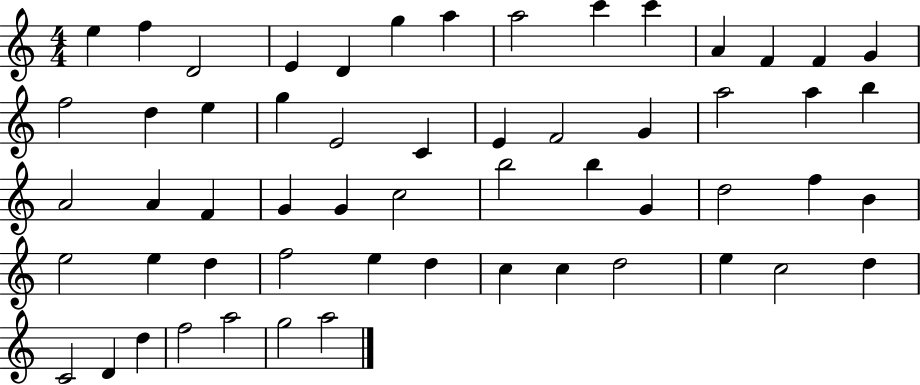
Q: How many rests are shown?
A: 0